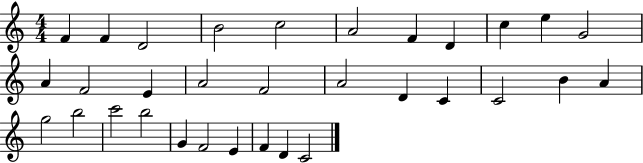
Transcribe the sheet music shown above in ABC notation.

X:1
T:
M:4/4
L:1/8
K:C
F2 F2 D4 | B4 c4 | A4 F2 D2 | c2 e2 G4 |
A2 F4 E2 | A4 F4 | A4 D2 C2 | C4 B2 A2 |
g4 b4 | c'4 b4 | G2 F4 E2 | F2 D2 C4 |]